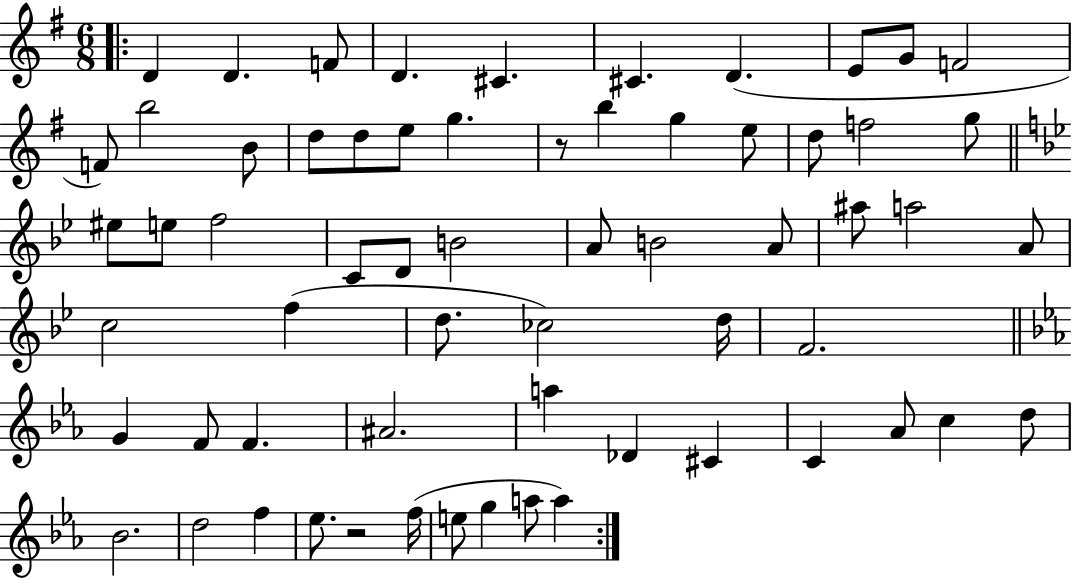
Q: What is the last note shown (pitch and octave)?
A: A5